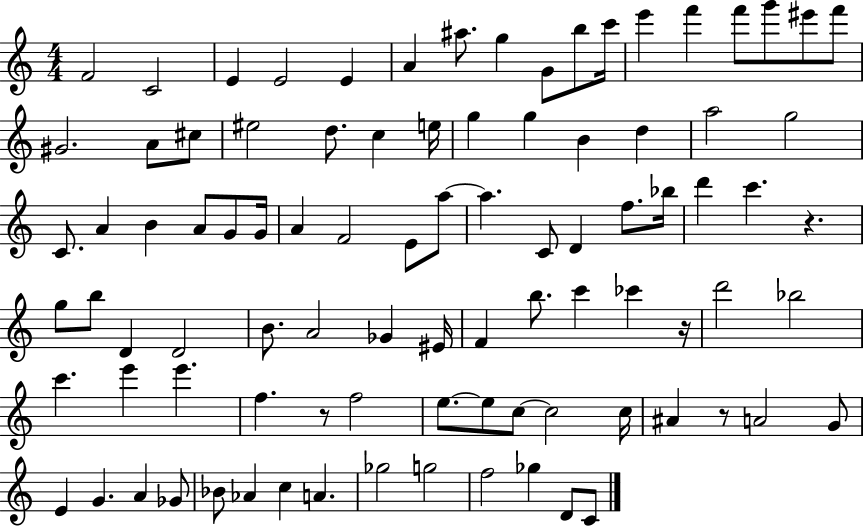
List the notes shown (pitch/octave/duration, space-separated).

F4/h C4/h E4/q E4/h E4/q A4/q A#5/e. G5/q G4/e B5/e C6/s E6/q F6/q F6/e G6/e E#6/e F6/e G#4/h. A4/e C#5/e E#5/h D5/e. C5/q E5/s G5/q G5/q B4/q D5/q A5/h G5/h C4/e. A4/q B4/q A4/e G4/e G4/s A4/q F4/h E4/e A5/e A5/q. C4/e D4/q F5/e. Bb5/s D6/q C6/q. R/q. G5/e B5/e D4/q D4/h B4/e. A4/h Gb4/q E#4/s F4/q B5/e. C6/q Cb6/q R/s D6/h Bb5/h C6/q. E6/q E6/q. F5/q. R/e F5/h E5/e. E5/e C5/e C5/h C5/s A#4/q R/e A4/h G4/e E4/q G4/q. A4/q Gb4/e Bb4/e Ab4/q C5/q A4/q. Gb5/h G5/h F5/h Gb5/q D4/e C4/e